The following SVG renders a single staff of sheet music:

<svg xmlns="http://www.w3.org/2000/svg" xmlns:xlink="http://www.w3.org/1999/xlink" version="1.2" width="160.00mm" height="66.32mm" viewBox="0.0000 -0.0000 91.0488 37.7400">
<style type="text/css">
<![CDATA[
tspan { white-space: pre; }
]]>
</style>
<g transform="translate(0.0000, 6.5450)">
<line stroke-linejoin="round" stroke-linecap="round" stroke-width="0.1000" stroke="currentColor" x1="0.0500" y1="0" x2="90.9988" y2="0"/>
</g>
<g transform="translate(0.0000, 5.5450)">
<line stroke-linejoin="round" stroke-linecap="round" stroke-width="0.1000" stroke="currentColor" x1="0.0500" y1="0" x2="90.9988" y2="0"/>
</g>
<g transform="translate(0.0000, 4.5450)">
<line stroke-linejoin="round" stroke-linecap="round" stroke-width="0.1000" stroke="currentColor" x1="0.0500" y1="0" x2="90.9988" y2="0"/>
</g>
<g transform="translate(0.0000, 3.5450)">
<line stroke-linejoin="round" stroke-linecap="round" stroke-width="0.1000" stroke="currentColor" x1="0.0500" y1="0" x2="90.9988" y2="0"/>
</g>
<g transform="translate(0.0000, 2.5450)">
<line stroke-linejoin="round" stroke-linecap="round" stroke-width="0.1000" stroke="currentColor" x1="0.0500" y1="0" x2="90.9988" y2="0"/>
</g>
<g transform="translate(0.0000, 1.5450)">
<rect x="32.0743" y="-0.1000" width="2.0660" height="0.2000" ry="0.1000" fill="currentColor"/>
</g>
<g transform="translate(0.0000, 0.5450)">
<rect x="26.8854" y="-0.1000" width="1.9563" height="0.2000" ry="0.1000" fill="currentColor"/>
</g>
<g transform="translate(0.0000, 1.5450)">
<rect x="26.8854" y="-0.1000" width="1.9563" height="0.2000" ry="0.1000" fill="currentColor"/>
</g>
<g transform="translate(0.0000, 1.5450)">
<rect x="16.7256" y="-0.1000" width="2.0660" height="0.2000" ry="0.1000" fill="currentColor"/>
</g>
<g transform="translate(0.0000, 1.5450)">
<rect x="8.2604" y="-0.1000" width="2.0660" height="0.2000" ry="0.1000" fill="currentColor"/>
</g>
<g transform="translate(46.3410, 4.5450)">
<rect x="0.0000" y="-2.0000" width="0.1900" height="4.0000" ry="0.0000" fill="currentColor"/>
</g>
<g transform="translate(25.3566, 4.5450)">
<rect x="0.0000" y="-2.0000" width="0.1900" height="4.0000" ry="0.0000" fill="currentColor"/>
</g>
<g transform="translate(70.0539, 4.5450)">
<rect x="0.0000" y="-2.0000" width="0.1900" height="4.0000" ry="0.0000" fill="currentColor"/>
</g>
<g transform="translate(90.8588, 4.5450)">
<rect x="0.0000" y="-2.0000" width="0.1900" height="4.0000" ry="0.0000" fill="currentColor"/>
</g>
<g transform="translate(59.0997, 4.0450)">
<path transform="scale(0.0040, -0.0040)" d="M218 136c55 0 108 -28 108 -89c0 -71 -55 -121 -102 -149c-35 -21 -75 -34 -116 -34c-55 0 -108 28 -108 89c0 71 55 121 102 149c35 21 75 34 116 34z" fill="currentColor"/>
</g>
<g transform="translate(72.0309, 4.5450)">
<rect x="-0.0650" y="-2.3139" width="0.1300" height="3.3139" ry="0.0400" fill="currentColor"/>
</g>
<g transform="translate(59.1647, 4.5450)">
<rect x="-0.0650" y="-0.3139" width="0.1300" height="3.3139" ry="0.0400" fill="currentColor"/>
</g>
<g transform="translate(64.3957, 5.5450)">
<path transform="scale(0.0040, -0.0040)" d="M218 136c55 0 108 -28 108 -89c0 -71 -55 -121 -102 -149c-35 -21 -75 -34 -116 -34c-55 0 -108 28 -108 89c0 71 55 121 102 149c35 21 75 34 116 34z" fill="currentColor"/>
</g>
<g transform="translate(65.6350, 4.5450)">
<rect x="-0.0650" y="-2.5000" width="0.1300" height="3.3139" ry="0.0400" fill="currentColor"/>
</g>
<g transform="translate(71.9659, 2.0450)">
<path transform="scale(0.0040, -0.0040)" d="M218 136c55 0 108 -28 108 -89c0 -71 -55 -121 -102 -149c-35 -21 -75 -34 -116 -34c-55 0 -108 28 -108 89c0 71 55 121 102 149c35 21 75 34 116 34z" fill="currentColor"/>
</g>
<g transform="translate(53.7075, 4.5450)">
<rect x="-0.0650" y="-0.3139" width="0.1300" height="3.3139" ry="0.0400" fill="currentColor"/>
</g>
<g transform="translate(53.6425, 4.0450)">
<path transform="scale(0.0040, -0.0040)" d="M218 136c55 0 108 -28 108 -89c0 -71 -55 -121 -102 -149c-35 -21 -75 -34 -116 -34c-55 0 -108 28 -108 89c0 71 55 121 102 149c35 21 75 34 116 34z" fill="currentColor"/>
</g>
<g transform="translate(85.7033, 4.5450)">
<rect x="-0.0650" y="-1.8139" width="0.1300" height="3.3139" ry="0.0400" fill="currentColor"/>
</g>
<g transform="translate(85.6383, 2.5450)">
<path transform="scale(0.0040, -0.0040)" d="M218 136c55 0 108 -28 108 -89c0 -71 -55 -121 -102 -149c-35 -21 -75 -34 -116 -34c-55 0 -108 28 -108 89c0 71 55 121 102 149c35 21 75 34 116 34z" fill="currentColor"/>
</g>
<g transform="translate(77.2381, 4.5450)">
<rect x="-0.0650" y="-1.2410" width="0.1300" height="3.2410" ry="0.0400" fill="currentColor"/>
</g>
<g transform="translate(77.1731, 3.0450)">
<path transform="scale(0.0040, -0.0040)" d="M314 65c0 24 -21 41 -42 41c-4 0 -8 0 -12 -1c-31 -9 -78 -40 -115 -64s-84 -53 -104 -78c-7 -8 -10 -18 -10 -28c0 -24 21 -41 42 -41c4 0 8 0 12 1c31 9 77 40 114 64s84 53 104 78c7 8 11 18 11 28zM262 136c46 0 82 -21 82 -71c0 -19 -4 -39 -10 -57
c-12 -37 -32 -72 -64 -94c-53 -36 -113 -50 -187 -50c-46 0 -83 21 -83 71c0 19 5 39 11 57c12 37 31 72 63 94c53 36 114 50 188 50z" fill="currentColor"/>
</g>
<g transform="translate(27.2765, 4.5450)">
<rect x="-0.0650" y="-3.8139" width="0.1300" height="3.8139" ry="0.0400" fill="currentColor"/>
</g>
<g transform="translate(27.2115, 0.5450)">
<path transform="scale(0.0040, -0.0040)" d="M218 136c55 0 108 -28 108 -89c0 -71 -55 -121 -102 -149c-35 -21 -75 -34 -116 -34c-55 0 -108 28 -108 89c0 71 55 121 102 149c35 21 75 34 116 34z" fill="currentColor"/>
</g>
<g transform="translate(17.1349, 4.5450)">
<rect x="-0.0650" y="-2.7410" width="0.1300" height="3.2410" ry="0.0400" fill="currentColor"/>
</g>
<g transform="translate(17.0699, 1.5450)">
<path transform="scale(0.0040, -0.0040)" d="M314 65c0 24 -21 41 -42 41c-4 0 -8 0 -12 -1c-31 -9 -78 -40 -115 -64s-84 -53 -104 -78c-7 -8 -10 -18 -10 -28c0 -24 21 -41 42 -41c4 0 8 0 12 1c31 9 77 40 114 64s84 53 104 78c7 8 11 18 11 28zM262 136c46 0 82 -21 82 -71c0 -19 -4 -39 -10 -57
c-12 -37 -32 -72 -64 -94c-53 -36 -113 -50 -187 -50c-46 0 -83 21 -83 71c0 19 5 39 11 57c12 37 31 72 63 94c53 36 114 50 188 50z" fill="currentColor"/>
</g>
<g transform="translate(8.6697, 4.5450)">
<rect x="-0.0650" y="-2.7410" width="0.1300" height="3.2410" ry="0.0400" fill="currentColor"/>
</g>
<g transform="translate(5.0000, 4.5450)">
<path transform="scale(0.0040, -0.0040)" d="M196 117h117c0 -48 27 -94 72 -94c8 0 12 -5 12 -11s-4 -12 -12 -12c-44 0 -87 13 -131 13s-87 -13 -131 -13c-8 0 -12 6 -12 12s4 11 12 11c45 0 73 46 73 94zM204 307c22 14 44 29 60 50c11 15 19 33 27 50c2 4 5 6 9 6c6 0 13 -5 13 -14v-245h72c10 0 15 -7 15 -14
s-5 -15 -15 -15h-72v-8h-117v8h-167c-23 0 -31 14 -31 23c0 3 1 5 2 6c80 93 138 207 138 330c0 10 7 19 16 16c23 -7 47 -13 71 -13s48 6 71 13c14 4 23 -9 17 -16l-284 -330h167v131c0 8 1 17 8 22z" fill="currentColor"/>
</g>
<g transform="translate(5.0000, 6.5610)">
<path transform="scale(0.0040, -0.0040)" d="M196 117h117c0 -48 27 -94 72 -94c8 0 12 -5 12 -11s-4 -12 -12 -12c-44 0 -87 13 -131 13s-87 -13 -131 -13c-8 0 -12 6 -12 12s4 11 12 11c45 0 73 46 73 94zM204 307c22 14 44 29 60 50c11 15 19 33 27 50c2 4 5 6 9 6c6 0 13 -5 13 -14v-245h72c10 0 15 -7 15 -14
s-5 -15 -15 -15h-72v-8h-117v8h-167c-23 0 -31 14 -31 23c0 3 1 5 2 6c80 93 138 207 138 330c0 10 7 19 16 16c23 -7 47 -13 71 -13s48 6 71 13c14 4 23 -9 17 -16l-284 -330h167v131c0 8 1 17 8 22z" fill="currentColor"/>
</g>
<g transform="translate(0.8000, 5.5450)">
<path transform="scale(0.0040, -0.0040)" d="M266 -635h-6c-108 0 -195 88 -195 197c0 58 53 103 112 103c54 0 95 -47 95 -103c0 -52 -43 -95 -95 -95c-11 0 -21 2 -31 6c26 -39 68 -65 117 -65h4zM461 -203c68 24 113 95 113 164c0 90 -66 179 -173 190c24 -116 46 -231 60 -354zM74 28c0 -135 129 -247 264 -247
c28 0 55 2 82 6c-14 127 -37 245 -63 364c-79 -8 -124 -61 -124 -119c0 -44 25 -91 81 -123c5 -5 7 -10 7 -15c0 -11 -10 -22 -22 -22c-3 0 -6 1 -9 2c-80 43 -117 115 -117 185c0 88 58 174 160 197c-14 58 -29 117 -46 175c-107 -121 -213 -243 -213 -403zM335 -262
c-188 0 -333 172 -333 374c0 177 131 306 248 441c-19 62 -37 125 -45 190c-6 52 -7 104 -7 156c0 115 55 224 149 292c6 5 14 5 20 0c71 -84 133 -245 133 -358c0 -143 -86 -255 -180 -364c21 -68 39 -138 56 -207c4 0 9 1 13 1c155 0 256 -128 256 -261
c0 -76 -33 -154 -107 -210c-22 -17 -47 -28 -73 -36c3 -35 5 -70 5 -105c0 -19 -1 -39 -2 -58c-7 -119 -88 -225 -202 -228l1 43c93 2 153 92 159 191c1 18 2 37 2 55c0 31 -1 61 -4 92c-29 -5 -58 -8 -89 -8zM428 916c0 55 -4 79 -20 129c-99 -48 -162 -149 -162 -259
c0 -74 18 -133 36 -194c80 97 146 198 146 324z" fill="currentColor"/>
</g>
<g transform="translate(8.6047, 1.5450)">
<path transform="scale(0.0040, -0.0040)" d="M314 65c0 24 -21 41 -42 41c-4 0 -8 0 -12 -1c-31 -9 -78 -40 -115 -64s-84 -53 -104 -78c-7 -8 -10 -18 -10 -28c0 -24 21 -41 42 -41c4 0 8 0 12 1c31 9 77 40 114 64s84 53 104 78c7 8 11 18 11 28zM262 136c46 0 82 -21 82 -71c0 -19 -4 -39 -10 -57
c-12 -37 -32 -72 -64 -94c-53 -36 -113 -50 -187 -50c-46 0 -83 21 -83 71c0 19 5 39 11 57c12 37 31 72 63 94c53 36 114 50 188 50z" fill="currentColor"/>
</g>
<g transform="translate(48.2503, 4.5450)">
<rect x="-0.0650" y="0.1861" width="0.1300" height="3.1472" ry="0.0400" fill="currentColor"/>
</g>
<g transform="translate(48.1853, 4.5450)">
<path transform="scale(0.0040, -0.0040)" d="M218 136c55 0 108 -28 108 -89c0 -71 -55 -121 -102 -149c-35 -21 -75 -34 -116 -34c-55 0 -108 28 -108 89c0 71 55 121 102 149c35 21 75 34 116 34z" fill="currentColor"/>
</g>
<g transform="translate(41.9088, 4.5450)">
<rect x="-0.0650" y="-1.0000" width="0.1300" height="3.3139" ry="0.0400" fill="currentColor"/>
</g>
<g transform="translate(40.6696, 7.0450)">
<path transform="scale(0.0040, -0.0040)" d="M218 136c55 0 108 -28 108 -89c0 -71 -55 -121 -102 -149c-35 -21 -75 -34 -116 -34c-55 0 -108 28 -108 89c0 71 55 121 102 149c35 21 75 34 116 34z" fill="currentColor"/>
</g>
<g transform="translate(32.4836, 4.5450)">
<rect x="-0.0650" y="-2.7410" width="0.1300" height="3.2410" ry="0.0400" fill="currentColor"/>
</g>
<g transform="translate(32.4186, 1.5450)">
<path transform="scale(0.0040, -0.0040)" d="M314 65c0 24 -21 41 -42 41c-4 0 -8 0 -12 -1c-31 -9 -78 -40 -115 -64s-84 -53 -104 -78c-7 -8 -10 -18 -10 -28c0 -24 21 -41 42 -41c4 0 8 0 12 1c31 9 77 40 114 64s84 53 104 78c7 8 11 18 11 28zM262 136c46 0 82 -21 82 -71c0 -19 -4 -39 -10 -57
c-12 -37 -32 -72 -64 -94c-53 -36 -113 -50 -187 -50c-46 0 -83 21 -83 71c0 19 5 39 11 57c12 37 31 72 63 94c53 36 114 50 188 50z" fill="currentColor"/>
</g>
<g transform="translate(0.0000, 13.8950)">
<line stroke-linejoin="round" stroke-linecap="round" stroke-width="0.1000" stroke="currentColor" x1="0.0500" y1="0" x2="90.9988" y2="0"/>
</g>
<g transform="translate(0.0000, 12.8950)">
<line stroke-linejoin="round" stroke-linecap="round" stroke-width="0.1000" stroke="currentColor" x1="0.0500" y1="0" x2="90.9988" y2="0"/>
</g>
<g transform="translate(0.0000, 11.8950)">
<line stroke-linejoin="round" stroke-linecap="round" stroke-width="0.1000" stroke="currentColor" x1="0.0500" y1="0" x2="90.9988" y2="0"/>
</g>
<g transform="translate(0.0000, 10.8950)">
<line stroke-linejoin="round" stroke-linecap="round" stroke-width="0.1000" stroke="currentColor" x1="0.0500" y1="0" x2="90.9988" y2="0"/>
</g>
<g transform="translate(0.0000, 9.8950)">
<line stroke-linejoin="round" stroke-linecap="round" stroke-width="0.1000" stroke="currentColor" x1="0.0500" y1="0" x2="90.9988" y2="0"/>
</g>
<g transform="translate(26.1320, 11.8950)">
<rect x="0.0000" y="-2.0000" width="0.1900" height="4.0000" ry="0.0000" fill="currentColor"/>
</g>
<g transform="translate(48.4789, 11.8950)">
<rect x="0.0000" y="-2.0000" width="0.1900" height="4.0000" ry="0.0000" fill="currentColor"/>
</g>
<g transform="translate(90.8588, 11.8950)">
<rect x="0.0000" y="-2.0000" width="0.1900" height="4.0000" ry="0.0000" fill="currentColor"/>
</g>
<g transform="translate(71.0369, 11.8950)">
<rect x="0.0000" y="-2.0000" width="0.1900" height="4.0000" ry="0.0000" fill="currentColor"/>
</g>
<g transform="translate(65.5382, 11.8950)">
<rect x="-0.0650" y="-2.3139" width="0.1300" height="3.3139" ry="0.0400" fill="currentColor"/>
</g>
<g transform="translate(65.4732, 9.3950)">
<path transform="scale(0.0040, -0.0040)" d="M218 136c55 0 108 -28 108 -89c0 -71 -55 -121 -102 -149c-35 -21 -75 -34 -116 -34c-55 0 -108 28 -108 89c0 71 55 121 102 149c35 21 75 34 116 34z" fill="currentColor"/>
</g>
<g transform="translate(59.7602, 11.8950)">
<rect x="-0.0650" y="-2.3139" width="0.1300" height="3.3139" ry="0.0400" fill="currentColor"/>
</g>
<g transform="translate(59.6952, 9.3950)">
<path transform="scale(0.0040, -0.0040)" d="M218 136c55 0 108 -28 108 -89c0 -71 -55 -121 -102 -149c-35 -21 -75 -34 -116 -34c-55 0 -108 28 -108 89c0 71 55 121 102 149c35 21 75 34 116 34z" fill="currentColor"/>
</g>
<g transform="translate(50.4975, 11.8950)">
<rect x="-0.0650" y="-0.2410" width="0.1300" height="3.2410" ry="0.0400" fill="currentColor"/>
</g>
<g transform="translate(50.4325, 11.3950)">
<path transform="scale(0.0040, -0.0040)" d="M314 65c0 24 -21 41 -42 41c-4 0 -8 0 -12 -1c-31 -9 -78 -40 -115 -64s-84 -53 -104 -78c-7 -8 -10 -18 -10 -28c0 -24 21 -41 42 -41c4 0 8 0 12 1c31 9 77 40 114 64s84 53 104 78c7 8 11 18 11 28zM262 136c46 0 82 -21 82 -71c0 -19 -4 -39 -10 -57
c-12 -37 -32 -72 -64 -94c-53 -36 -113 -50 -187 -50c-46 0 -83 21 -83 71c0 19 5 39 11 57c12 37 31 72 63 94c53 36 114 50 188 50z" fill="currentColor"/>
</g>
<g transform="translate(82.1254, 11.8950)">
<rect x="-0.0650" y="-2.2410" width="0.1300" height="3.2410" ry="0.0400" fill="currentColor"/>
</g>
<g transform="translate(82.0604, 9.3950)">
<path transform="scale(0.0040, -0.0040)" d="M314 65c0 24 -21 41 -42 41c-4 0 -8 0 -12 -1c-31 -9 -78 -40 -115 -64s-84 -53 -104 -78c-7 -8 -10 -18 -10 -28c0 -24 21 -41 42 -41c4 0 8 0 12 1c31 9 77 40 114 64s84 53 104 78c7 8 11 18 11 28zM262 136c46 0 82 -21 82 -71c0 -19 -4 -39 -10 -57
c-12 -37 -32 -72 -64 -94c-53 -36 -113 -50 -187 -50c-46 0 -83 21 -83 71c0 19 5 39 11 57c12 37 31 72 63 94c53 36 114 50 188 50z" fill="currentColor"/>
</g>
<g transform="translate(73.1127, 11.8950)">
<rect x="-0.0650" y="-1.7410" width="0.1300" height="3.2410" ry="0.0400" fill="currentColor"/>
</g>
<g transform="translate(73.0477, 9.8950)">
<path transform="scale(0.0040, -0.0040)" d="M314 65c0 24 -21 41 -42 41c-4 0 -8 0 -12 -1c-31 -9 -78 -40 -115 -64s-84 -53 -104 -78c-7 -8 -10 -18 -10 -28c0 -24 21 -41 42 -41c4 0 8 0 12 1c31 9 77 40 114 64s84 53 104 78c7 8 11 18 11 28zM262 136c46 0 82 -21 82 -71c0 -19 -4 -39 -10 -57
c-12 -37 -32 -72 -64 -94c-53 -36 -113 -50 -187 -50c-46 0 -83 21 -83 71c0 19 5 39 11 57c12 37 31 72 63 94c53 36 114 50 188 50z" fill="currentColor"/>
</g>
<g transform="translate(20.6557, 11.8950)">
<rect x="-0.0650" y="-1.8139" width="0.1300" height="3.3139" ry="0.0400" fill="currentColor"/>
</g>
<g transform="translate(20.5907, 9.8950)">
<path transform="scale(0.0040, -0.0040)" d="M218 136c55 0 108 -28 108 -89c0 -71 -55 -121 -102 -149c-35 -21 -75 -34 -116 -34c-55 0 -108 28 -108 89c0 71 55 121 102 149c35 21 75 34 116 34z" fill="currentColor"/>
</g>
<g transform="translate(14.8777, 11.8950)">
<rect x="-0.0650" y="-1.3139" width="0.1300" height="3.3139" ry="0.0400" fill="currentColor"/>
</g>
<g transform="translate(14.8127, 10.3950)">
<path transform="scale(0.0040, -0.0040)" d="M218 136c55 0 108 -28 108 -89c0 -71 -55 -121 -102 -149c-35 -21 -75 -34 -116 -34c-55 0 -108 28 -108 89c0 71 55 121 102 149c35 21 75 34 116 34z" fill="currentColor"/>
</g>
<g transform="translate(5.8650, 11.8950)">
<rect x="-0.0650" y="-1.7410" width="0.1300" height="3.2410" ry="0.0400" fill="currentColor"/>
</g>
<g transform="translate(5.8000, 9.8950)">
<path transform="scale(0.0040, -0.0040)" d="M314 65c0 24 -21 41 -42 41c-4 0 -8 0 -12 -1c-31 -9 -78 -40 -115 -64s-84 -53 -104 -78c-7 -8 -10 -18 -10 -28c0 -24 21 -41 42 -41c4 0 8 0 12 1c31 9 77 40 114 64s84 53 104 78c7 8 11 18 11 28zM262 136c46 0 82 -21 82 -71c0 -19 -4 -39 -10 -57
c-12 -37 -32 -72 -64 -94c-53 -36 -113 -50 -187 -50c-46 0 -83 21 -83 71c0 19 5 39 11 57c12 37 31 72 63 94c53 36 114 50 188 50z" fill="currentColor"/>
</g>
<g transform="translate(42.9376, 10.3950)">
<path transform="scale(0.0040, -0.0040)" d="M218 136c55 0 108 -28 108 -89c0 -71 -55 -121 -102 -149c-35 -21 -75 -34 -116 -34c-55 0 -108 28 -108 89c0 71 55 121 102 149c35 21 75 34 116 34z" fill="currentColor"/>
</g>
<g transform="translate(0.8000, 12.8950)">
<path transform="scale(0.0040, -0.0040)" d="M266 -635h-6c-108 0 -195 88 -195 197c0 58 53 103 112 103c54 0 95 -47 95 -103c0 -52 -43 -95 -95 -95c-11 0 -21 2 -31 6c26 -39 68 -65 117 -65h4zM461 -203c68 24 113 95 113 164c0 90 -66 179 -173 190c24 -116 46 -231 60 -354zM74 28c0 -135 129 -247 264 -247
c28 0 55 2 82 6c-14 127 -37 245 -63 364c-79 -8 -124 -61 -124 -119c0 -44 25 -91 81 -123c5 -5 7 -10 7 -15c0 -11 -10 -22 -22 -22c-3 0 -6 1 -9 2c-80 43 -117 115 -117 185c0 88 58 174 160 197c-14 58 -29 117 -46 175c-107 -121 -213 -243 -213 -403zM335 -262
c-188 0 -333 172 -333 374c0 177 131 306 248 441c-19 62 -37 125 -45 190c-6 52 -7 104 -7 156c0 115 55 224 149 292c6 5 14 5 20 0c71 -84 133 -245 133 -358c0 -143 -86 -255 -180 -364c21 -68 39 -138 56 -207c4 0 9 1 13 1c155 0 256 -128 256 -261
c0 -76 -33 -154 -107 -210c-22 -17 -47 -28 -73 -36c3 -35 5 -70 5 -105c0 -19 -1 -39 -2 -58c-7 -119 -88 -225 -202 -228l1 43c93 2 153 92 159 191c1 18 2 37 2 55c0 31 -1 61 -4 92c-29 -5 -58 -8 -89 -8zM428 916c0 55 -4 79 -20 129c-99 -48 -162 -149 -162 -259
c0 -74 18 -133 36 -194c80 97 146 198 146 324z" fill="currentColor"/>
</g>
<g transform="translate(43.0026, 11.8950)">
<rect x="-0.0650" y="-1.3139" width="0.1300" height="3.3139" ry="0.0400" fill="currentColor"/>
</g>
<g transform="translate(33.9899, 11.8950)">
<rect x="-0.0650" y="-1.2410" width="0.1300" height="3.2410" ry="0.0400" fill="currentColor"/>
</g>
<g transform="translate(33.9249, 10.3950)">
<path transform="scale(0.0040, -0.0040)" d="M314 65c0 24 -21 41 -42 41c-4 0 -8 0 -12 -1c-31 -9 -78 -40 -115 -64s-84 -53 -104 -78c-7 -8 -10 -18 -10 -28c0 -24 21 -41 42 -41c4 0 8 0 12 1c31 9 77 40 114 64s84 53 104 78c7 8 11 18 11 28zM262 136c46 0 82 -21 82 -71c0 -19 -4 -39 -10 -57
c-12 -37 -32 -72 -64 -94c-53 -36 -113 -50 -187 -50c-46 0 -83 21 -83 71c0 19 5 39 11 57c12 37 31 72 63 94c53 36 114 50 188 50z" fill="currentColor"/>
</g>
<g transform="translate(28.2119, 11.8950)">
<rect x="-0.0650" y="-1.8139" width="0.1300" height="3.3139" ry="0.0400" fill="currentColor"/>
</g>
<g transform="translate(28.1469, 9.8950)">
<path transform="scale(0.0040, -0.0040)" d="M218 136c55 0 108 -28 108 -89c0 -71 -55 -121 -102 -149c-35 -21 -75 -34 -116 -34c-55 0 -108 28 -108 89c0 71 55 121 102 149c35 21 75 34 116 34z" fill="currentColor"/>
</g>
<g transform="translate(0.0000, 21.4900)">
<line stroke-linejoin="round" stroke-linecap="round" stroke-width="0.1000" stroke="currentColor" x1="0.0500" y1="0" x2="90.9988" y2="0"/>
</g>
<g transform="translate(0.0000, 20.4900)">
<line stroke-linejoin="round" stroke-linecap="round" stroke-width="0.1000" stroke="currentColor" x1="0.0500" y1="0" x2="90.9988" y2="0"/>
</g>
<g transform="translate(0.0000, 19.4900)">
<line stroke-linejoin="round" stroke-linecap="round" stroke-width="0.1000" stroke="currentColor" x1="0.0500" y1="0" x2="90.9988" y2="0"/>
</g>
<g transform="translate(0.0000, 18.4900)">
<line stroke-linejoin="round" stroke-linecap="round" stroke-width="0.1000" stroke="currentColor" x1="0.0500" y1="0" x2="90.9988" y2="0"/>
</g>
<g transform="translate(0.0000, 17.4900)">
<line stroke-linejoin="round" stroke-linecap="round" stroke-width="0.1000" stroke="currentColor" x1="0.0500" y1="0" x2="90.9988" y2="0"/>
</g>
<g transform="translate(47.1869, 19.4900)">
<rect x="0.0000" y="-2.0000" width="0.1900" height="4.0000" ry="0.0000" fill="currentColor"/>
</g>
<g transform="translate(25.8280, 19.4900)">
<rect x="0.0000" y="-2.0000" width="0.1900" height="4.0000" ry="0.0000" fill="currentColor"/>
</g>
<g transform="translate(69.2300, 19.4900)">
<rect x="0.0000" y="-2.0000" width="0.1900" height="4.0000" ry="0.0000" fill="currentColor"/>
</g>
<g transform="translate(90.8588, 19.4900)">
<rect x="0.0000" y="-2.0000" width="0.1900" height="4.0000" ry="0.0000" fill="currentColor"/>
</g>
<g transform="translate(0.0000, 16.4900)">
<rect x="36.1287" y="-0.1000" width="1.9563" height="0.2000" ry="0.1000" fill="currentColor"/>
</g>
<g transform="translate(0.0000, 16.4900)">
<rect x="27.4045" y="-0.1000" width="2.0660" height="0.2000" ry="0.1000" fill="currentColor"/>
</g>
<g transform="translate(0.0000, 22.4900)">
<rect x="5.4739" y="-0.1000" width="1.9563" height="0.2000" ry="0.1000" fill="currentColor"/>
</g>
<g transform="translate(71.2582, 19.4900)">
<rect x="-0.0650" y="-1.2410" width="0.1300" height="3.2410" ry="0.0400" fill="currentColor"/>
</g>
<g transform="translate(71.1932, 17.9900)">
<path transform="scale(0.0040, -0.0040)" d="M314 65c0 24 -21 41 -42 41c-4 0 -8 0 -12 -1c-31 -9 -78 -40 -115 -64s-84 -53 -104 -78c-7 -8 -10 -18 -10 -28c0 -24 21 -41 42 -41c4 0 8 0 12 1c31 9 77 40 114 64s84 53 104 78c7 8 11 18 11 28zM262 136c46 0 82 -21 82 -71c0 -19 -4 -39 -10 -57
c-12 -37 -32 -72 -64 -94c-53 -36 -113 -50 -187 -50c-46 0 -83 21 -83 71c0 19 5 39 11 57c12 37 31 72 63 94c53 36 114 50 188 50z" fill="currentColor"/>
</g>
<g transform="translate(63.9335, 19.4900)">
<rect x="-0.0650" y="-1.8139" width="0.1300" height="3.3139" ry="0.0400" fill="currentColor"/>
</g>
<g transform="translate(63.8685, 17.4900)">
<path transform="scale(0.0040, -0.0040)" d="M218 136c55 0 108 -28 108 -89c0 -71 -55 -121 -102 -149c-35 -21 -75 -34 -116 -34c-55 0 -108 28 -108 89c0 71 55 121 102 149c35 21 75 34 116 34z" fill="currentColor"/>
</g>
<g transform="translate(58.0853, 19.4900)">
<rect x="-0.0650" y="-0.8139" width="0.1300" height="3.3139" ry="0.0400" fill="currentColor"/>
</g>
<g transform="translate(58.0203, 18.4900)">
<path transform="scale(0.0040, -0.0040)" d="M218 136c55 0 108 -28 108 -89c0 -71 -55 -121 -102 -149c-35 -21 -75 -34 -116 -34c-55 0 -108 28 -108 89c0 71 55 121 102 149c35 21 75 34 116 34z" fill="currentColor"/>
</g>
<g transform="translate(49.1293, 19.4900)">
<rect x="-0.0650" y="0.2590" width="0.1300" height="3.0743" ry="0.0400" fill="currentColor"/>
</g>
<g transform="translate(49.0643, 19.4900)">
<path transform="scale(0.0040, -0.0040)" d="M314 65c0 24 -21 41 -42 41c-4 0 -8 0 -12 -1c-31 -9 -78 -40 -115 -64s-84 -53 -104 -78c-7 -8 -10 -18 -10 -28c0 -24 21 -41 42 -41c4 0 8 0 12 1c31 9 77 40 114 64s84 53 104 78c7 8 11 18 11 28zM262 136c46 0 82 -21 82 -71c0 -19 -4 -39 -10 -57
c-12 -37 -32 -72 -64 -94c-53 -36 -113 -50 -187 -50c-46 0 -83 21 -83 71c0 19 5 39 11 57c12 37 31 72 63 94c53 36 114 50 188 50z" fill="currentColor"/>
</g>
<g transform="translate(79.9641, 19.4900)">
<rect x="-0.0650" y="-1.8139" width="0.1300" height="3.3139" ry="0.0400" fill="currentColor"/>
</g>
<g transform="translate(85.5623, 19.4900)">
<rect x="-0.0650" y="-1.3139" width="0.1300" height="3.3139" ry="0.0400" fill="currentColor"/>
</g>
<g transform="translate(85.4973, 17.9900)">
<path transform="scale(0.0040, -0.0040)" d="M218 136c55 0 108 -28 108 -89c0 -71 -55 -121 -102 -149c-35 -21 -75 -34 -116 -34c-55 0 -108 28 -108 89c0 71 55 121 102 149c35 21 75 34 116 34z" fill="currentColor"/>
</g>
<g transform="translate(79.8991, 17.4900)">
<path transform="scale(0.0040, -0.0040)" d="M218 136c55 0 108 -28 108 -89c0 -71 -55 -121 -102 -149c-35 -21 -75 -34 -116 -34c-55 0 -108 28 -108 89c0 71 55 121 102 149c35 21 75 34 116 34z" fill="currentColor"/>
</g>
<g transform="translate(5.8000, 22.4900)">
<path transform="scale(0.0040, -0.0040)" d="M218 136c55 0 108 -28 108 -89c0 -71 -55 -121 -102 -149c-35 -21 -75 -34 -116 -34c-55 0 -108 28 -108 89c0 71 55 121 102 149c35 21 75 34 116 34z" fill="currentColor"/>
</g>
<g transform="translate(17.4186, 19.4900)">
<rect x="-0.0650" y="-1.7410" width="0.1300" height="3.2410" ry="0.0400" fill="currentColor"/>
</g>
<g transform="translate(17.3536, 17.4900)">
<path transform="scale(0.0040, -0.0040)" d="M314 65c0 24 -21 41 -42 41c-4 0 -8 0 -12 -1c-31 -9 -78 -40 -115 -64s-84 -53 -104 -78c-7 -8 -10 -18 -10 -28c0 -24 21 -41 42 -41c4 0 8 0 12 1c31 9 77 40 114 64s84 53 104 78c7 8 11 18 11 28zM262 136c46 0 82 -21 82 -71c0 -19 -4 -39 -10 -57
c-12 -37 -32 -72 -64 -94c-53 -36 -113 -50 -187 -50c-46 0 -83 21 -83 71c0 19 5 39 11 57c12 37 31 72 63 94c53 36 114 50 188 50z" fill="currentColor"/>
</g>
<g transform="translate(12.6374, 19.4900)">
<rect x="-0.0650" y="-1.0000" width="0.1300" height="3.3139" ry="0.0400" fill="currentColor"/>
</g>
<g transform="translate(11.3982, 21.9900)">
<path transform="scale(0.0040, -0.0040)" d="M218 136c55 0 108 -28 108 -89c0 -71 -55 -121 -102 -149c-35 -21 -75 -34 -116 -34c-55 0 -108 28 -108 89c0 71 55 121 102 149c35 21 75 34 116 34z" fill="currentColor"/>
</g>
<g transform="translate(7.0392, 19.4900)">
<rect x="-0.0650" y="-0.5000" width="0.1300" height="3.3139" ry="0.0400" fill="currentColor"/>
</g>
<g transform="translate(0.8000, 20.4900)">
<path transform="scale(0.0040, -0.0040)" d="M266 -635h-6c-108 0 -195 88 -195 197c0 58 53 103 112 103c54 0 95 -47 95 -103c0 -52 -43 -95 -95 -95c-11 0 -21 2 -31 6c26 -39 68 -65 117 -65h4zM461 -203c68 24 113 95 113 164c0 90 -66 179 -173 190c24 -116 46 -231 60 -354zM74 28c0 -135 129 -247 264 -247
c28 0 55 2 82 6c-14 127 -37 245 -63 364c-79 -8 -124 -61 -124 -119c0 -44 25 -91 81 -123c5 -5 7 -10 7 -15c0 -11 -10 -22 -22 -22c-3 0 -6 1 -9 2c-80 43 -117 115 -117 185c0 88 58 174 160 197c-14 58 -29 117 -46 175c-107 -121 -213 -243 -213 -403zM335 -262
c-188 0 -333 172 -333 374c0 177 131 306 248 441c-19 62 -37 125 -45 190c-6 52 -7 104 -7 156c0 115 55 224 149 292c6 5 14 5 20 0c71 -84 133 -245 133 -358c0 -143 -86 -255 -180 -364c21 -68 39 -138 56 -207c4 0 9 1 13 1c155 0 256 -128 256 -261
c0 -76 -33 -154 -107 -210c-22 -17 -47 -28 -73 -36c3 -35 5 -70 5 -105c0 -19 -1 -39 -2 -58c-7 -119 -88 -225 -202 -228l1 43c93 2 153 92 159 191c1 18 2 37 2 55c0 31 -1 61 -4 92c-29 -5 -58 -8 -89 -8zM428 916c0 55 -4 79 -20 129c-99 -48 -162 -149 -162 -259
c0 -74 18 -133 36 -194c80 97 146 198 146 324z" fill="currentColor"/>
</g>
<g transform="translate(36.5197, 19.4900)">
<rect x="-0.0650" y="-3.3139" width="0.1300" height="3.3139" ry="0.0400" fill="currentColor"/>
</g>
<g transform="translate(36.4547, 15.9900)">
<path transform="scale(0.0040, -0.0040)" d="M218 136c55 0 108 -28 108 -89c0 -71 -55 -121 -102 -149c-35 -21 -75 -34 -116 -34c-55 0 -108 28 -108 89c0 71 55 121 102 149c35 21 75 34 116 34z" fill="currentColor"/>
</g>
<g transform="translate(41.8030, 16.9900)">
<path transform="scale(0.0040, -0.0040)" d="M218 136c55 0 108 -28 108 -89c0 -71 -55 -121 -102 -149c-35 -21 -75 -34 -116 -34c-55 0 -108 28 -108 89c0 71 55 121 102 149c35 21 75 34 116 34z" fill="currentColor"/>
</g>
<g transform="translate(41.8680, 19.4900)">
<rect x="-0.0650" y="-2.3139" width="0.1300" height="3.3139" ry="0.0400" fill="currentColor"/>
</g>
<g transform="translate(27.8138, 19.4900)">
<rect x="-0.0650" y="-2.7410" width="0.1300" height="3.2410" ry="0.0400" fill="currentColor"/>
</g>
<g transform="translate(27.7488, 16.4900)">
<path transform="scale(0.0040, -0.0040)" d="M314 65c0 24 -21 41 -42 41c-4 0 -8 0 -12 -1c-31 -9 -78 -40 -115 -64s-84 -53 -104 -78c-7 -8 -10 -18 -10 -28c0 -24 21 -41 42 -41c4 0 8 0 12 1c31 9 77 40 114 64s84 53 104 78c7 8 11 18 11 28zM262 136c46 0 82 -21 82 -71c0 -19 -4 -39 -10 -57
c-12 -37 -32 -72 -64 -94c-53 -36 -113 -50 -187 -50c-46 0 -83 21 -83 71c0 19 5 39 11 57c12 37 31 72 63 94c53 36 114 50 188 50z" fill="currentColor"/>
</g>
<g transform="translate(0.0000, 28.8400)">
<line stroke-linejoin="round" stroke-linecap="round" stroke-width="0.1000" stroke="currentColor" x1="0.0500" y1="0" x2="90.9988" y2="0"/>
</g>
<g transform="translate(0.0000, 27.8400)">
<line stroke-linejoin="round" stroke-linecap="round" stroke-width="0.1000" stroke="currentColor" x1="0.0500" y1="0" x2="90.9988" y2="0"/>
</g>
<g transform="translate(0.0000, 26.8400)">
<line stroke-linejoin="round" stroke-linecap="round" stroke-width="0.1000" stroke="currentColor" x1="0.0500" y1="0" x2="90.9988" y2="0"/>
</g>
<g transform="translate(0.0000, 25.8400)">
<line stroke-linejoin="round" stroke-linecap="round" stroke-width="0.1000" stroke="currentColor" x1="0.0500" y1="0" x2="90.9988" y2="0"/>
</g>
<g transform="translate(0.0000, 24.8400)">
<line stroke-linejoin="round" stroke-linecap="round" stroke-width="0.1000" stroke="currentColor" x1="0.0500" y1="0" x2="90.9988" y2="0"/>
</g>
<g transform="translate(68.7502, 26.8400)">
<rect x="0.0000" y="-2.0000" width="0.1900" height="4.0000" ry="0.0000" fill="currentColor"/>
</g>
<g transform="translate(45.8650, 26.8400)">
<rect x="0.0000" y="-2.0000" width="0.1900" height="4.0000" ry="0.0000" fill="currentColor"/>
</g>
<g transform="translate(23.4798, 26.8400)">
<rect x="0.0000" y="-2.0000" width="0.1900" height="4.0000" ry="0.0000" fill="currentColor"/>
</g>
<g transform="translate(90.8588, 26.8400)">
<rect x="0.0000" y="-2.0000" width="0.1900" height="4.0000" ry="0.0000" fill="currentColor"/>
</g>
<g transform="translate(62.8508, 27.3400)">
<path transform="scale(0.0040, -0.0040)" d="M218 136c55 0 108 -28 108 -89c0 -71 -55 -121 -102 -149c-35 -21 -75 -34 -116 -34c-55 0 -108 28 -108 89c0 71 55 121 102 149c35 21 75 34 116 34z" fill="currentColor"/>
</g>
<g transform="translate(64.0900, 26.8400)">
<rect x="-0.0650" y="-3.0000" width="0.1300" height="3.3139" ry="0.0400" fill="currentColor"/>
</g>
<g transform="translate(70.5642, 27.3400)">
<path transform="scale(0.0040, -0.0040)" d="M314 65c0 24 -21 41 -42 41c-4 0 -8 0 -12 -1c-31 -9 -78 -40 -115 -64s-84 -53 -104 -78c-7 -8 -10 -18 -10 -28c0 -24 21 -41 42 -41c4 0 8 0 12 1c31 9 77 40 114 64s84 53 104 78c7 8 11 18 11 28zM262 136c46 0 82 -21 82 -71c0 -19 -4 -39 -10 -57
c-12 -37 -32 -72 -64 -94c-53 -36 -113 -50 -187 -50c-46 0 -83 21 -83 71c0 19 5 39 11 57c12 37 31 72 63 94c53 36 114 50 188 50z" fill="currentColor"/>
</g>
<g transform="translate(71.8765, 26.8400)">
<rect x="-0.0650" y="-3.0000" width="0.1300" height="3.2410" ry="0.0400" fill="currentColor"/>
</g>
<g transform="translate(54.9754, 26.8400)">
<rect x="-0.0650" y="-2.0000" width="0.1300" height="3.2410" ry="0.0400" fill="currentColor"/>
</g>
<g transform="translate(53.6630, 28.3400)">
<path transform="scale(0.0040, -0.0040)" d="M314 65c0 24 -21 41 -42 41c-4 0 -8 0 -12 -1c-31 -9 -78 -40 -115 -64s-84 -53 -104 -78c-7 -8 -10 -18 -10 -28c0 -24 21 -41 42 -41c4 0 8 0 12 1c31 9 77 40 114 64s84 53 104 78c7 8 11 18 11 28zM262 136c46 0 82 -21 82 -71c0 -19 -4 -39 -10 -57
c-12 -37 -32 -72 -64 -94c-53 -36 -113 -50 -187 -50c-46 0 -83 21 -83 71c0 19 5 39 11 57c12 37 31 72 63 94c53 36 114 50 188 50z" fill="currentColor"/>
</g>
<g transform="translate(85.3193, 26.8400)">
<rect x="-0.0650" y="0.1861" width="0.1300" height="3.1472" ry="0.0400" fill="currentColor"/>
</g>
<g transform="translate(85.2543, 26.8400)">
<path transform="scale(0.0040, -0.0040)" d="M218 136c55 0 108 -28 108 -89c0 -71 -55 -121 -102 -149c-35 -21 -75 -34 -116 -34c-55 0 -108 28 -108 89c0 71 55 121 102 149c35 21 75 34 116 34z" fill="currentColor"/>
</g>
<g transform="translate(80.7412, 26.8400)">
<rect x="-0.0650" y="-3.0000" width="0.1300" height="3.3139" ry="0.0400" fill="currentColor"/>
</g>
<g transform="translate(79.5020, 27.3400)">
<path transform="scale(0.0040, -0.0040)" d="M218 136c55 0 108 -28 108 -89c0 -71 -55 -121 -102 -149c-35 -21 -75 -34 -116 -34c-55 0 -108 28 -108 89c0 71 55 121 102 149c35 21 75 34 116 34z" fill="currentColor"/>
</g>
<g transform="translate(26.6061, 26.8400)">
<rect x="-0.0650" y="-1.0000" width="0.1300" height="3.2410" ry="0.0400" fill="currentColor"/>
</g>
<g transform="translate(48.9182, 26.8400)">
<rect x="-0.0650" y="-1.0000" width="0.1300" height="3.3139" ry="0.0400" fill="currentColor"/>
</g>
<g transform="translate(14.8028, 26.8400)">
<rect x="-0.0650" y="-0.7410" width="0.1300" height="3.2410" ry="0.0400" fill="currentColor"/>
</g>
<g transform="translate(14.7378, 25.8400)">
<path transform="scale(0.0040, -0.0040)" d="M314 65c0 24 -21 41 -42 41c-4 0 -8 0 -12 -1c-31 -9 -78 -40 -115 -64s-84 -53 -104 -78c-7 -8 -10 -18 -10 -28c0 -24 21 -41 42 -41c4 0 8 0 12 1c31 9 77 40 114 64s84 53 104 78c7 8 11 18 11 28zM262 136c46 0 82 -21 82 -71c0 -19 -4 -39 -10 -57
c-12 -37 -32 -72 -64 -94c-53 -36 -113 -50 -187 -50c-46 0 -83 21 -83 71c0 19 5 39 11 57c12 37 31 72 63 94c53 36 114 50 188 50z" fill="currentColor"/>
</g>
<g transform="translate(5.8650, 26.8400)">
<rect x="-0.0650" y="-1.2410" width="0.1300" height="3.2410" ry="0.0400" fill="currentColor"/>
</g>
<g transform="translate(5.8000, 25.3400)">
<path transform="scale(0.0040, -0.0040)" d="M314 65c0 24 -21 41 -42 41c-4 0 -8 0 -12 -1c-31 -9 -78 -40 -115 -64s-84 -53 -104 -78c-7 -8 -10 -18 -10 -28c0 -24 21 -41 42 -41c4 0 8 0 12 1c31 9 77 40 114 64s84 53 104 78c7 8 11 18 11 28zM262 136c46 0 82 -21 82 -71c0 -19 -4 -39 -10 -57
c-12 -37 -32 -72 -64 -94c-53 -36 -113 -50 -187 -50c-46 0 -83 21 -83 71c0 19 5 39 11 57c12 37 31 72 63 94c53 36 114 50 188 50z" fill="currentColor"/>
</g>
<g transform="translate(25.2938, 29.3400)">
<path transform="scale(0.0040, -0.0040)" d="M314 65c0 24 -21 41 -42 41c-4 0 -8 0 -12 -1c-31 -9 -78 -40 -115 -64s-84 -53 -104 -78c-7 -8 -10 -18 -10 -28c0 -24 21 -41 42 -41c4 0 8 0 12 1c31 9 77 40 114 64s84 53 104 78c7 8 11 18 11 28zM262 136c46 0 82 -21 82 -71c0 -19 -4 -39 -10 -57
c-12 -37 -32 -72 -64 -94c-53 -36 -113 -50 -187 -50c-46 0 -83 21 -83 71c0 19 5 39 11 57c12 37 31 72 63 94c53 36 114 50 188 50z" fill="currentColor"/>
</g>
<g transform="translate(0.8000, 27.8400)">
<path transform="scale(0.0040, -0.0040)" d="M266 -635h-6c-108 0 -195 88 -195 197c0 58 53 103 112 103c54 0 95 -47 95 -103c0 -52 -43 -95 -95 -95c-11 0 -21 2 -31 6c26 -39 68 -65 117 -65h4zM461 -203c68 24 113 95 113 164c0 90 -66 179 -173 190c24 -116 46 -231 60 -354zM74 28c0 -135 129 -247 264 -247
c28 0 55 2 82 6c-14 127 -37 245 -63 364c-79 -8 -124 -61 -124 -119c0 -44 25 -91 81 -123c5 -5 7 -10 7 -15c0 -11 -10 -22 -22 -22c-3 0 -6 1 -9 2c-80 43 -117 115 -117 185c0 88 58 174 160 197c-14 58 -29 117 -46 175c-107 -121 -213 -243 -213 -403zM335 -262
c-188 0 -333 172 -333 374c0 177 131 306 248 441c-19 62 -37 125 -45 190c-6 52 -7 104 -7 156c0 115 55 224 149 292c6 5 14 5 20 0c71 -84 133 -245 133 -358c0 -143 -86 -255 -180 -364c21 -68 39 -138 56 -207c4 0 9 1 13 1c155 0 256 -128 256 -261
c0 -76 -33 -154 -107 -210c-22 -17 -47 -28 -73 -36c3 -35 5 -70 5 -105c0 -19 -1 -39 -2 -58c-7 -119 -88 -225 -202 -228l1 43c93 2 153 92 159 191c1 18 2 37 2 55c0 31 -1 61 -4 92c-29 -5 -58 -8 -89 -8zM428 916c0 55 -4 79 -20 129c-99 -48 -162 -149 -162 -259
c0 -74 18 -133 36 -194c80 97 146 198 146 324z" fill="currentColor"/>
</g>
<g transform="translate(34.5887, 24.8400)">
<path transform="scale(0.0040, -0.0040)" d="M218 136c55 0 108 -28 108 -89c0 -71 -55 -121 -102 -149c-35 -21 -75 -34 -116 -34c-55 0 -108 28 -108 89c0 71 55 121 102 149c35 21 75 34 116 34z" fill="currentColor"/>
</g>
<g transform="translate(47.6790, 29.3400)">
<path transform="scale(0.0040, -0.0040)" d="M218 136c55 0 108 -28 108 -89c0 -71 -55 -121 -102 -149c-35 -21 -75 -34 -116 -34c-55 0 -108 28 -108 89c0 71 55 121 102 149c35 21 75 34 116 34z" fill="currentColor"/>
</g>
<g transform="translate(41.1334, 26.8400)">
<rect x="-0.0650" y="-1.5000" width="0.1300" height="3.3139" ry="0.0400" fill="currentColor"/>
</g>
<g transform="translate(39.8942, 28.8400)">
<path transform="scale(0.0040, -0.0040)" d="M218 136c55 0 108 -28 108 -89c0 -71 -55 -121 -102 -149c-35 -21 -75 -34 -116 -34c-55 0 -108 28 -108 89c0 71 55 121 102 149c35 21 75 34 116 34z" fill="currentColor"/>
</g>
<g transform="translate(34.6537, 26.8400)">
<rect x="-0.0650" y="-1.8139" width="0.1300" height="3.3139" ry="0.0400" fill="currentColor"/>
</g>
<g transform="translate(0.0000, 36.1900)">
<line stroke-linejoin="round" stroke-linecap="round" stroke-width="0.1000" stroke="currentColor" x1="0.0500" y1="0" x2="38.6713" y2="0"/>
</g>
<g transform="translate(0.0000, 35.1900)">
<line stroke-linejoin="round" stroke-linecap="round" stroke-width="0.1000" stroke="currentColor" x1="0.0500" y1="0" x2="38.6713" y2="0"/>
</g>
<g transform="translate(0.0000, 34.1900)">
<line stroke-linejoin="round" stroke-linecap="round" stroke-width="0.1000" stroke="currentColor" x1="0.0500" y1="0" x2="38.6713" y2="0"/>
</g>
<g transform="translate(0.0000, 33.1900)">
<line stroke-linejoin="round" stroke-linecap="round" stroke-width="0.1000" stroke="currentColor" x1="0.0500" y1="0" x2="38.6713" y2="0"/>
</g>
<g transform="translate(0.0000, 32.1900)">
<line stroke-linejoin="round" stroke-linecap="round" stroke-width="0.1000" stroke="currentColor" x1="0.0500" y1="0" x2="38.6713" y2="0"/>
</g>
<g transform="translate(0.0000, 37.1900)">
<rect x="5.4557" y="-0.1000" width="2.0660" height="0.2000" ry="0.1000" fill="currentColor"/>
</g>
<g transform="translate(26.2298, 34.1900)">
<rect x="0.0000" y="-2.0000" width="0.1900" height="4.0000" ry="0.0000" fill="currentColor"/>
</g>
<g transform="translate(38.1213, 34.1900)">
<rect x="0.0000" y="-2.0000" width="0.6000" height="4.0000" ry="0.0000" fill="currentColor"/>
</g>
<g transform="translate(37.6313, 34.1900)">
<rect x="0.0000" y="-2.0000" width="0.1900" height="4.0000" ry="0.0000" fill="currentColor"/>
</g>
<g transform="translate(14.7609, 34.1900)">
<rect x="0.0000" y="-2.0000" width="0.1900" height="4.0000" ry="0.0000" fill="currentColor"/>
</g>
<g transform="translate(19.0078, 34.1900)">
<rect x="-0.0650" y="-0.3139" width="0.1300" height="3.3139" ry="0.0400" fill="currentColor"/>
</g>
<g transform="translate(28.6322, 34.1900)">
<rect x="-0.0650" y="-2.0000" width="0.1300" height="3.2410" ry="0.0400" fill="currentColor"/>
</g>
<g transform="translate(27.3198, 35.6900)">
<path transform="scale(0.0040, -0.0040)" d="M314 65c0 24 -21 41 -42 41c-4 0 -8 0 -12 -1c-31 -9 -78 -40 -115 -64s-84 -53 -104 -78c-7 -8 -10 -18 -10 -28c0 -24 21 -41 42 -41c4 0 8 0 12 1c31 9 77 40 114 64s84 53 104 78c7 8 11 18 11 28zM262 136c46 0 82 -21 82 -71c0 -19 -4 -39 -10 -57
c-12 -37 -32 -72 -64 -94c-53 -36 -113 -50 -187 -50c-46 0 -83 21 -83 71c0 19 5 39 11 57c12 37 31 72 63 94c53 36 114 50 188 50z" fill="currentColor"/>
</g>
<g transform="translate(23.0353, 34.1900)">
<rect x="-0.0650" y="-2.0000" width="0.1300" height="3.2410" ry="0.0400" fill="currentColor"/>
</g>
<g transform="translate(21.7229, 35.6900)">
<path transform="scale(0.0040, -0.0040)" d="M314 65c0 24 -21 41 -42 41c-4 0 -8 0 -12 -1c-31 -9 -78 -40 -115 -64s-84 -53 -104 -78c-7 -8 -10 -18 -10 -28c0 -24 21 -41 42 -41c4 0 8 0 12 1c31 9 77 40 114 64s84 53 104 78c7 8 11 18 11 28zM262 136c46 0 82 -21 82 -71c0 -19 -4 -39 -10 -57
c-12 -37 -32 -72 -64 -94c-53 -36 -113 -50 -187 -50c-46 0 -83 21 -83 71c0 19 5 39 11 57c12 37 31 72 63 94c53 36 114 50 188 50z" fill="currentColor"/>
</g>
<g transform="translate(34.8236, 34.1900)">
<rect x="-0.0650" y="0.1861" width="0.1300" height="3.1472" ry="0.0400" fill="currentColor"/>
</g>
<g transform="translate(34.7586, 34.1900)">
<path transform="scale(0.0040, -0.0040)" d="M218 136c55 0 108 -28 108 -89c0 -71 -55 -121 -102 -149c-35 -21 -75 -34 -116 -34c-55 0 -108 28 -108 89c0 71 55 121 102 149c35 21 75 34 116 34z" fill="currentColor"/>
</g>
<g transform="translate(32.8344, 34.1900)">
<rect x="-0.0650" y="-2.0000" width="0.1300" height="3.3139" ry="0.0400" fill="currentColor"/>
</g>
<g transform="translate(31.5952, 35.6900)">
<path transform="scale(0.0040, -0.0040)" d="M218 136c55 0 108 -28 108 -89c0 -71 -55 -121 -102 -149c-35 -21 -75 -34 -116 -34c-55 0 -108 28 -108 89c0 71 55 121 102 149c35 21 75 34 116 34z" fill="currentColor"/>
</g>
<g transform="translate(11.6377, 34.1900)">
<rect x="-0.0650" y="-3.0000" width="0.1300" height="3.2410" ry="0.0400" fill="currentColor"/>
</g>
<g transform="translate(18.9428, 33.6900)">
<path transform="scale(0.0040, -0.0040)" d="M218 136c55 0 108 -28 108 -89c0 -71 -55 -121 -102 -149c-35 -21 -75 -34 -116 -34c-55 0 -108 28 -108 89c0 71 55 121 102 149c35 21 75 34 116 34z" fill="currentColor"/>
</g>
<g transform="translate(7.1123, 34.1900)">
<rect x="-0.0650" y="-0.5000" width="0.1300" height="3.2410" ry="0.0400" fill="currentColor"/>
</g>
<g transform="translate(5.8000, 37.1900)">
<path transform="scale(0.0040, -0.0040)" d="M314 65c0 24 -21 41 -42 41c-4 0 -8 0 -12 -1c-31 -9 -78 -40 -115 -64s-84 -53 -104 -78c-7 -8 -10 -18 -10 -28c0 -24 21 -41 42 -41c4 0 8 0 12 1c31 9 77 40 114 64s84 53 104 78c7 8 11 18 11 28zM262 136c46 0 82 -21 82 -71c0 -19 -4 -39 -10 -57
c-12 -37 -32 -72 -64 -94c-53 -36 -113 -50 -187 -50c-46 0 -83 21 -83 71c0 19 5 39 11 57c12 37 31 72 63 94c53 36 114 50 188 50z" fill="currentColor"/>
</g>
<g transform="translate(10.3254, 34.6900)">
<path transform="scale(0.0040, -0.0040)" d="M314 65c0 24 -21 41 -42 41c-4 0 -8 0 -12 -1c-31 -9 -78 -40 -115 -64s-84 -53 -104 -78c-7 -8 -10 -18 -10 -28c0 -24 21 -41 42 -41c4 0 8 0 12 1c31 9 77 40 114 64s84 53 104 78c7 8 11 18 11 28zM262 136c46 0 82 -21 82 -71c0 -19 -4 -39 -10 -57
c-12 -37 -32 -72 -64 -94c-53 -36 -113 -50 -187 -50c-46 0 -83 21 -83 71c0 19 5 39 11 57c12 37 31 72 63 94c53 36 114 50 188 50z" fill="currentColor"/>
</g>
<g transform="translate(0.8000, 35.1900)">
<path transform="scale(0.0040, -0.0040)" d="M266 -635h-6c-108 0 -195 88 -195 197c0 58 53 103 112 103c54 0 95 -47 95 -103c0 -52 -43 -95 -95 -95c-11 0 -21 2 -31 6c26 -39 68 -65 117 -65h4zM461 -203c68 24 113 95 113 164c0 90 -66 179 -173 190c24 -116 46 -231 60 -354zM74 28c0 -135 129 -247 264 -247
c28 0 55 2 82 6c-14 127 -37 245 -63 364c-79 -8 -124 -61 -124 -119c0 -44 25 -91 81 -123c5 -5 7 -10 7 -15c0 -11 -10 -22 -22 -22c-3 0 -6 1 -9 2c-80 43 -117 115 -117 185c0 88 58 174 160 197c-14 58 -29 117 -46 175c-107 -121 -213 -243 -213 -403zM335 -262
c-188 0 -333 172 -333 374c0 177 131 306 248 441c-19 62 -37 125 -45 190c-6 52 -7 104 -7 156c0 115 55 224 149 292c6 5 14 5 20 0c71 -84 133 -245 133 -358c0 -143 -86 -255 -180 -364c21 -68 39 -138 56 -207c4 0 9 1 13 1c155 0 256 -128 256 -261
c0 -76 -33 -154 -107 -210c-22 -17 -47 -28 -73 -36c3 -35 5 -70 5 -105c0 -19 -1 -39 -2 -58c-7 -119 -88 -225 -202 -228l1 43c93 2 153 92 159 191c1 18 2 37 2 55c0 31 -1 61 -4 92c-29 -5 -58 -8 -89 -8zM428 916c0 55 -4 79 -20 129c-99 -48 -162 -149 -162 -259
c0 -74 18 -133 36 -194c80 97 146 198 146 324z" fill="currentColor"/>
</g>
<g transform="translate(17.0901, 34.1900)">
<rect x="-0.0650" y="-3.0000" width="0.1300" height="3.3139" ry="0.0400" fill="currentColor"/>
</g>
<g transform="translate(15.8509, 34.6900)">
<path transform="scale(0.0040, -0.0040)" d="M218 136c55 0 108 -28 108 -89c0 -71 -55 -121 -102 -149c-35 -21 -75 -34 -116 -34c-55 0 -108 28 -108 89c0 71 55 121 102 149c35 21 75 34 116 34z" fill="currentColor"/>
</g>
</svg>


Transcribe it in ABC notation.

X:1
T:
M:4/4
L:1/8
K:C
a4 a4 | c'2 a4 D2 | B2 c2 c2 G2 | g2 e4 f2 |
f4 e2 f2 | f2 e4 e2 | c4 g2 g2 | f4 g4 |
C2 D2 f4 | a4 b2 g2 | B4 d2 f2 | e4 f2 e2 |
e4 d4 | D4 f2 E2 | D2 F4 A2 | A4 A2 B2 |
C4 A4 | A2 c2 F4 | F4 F2 B2 |]